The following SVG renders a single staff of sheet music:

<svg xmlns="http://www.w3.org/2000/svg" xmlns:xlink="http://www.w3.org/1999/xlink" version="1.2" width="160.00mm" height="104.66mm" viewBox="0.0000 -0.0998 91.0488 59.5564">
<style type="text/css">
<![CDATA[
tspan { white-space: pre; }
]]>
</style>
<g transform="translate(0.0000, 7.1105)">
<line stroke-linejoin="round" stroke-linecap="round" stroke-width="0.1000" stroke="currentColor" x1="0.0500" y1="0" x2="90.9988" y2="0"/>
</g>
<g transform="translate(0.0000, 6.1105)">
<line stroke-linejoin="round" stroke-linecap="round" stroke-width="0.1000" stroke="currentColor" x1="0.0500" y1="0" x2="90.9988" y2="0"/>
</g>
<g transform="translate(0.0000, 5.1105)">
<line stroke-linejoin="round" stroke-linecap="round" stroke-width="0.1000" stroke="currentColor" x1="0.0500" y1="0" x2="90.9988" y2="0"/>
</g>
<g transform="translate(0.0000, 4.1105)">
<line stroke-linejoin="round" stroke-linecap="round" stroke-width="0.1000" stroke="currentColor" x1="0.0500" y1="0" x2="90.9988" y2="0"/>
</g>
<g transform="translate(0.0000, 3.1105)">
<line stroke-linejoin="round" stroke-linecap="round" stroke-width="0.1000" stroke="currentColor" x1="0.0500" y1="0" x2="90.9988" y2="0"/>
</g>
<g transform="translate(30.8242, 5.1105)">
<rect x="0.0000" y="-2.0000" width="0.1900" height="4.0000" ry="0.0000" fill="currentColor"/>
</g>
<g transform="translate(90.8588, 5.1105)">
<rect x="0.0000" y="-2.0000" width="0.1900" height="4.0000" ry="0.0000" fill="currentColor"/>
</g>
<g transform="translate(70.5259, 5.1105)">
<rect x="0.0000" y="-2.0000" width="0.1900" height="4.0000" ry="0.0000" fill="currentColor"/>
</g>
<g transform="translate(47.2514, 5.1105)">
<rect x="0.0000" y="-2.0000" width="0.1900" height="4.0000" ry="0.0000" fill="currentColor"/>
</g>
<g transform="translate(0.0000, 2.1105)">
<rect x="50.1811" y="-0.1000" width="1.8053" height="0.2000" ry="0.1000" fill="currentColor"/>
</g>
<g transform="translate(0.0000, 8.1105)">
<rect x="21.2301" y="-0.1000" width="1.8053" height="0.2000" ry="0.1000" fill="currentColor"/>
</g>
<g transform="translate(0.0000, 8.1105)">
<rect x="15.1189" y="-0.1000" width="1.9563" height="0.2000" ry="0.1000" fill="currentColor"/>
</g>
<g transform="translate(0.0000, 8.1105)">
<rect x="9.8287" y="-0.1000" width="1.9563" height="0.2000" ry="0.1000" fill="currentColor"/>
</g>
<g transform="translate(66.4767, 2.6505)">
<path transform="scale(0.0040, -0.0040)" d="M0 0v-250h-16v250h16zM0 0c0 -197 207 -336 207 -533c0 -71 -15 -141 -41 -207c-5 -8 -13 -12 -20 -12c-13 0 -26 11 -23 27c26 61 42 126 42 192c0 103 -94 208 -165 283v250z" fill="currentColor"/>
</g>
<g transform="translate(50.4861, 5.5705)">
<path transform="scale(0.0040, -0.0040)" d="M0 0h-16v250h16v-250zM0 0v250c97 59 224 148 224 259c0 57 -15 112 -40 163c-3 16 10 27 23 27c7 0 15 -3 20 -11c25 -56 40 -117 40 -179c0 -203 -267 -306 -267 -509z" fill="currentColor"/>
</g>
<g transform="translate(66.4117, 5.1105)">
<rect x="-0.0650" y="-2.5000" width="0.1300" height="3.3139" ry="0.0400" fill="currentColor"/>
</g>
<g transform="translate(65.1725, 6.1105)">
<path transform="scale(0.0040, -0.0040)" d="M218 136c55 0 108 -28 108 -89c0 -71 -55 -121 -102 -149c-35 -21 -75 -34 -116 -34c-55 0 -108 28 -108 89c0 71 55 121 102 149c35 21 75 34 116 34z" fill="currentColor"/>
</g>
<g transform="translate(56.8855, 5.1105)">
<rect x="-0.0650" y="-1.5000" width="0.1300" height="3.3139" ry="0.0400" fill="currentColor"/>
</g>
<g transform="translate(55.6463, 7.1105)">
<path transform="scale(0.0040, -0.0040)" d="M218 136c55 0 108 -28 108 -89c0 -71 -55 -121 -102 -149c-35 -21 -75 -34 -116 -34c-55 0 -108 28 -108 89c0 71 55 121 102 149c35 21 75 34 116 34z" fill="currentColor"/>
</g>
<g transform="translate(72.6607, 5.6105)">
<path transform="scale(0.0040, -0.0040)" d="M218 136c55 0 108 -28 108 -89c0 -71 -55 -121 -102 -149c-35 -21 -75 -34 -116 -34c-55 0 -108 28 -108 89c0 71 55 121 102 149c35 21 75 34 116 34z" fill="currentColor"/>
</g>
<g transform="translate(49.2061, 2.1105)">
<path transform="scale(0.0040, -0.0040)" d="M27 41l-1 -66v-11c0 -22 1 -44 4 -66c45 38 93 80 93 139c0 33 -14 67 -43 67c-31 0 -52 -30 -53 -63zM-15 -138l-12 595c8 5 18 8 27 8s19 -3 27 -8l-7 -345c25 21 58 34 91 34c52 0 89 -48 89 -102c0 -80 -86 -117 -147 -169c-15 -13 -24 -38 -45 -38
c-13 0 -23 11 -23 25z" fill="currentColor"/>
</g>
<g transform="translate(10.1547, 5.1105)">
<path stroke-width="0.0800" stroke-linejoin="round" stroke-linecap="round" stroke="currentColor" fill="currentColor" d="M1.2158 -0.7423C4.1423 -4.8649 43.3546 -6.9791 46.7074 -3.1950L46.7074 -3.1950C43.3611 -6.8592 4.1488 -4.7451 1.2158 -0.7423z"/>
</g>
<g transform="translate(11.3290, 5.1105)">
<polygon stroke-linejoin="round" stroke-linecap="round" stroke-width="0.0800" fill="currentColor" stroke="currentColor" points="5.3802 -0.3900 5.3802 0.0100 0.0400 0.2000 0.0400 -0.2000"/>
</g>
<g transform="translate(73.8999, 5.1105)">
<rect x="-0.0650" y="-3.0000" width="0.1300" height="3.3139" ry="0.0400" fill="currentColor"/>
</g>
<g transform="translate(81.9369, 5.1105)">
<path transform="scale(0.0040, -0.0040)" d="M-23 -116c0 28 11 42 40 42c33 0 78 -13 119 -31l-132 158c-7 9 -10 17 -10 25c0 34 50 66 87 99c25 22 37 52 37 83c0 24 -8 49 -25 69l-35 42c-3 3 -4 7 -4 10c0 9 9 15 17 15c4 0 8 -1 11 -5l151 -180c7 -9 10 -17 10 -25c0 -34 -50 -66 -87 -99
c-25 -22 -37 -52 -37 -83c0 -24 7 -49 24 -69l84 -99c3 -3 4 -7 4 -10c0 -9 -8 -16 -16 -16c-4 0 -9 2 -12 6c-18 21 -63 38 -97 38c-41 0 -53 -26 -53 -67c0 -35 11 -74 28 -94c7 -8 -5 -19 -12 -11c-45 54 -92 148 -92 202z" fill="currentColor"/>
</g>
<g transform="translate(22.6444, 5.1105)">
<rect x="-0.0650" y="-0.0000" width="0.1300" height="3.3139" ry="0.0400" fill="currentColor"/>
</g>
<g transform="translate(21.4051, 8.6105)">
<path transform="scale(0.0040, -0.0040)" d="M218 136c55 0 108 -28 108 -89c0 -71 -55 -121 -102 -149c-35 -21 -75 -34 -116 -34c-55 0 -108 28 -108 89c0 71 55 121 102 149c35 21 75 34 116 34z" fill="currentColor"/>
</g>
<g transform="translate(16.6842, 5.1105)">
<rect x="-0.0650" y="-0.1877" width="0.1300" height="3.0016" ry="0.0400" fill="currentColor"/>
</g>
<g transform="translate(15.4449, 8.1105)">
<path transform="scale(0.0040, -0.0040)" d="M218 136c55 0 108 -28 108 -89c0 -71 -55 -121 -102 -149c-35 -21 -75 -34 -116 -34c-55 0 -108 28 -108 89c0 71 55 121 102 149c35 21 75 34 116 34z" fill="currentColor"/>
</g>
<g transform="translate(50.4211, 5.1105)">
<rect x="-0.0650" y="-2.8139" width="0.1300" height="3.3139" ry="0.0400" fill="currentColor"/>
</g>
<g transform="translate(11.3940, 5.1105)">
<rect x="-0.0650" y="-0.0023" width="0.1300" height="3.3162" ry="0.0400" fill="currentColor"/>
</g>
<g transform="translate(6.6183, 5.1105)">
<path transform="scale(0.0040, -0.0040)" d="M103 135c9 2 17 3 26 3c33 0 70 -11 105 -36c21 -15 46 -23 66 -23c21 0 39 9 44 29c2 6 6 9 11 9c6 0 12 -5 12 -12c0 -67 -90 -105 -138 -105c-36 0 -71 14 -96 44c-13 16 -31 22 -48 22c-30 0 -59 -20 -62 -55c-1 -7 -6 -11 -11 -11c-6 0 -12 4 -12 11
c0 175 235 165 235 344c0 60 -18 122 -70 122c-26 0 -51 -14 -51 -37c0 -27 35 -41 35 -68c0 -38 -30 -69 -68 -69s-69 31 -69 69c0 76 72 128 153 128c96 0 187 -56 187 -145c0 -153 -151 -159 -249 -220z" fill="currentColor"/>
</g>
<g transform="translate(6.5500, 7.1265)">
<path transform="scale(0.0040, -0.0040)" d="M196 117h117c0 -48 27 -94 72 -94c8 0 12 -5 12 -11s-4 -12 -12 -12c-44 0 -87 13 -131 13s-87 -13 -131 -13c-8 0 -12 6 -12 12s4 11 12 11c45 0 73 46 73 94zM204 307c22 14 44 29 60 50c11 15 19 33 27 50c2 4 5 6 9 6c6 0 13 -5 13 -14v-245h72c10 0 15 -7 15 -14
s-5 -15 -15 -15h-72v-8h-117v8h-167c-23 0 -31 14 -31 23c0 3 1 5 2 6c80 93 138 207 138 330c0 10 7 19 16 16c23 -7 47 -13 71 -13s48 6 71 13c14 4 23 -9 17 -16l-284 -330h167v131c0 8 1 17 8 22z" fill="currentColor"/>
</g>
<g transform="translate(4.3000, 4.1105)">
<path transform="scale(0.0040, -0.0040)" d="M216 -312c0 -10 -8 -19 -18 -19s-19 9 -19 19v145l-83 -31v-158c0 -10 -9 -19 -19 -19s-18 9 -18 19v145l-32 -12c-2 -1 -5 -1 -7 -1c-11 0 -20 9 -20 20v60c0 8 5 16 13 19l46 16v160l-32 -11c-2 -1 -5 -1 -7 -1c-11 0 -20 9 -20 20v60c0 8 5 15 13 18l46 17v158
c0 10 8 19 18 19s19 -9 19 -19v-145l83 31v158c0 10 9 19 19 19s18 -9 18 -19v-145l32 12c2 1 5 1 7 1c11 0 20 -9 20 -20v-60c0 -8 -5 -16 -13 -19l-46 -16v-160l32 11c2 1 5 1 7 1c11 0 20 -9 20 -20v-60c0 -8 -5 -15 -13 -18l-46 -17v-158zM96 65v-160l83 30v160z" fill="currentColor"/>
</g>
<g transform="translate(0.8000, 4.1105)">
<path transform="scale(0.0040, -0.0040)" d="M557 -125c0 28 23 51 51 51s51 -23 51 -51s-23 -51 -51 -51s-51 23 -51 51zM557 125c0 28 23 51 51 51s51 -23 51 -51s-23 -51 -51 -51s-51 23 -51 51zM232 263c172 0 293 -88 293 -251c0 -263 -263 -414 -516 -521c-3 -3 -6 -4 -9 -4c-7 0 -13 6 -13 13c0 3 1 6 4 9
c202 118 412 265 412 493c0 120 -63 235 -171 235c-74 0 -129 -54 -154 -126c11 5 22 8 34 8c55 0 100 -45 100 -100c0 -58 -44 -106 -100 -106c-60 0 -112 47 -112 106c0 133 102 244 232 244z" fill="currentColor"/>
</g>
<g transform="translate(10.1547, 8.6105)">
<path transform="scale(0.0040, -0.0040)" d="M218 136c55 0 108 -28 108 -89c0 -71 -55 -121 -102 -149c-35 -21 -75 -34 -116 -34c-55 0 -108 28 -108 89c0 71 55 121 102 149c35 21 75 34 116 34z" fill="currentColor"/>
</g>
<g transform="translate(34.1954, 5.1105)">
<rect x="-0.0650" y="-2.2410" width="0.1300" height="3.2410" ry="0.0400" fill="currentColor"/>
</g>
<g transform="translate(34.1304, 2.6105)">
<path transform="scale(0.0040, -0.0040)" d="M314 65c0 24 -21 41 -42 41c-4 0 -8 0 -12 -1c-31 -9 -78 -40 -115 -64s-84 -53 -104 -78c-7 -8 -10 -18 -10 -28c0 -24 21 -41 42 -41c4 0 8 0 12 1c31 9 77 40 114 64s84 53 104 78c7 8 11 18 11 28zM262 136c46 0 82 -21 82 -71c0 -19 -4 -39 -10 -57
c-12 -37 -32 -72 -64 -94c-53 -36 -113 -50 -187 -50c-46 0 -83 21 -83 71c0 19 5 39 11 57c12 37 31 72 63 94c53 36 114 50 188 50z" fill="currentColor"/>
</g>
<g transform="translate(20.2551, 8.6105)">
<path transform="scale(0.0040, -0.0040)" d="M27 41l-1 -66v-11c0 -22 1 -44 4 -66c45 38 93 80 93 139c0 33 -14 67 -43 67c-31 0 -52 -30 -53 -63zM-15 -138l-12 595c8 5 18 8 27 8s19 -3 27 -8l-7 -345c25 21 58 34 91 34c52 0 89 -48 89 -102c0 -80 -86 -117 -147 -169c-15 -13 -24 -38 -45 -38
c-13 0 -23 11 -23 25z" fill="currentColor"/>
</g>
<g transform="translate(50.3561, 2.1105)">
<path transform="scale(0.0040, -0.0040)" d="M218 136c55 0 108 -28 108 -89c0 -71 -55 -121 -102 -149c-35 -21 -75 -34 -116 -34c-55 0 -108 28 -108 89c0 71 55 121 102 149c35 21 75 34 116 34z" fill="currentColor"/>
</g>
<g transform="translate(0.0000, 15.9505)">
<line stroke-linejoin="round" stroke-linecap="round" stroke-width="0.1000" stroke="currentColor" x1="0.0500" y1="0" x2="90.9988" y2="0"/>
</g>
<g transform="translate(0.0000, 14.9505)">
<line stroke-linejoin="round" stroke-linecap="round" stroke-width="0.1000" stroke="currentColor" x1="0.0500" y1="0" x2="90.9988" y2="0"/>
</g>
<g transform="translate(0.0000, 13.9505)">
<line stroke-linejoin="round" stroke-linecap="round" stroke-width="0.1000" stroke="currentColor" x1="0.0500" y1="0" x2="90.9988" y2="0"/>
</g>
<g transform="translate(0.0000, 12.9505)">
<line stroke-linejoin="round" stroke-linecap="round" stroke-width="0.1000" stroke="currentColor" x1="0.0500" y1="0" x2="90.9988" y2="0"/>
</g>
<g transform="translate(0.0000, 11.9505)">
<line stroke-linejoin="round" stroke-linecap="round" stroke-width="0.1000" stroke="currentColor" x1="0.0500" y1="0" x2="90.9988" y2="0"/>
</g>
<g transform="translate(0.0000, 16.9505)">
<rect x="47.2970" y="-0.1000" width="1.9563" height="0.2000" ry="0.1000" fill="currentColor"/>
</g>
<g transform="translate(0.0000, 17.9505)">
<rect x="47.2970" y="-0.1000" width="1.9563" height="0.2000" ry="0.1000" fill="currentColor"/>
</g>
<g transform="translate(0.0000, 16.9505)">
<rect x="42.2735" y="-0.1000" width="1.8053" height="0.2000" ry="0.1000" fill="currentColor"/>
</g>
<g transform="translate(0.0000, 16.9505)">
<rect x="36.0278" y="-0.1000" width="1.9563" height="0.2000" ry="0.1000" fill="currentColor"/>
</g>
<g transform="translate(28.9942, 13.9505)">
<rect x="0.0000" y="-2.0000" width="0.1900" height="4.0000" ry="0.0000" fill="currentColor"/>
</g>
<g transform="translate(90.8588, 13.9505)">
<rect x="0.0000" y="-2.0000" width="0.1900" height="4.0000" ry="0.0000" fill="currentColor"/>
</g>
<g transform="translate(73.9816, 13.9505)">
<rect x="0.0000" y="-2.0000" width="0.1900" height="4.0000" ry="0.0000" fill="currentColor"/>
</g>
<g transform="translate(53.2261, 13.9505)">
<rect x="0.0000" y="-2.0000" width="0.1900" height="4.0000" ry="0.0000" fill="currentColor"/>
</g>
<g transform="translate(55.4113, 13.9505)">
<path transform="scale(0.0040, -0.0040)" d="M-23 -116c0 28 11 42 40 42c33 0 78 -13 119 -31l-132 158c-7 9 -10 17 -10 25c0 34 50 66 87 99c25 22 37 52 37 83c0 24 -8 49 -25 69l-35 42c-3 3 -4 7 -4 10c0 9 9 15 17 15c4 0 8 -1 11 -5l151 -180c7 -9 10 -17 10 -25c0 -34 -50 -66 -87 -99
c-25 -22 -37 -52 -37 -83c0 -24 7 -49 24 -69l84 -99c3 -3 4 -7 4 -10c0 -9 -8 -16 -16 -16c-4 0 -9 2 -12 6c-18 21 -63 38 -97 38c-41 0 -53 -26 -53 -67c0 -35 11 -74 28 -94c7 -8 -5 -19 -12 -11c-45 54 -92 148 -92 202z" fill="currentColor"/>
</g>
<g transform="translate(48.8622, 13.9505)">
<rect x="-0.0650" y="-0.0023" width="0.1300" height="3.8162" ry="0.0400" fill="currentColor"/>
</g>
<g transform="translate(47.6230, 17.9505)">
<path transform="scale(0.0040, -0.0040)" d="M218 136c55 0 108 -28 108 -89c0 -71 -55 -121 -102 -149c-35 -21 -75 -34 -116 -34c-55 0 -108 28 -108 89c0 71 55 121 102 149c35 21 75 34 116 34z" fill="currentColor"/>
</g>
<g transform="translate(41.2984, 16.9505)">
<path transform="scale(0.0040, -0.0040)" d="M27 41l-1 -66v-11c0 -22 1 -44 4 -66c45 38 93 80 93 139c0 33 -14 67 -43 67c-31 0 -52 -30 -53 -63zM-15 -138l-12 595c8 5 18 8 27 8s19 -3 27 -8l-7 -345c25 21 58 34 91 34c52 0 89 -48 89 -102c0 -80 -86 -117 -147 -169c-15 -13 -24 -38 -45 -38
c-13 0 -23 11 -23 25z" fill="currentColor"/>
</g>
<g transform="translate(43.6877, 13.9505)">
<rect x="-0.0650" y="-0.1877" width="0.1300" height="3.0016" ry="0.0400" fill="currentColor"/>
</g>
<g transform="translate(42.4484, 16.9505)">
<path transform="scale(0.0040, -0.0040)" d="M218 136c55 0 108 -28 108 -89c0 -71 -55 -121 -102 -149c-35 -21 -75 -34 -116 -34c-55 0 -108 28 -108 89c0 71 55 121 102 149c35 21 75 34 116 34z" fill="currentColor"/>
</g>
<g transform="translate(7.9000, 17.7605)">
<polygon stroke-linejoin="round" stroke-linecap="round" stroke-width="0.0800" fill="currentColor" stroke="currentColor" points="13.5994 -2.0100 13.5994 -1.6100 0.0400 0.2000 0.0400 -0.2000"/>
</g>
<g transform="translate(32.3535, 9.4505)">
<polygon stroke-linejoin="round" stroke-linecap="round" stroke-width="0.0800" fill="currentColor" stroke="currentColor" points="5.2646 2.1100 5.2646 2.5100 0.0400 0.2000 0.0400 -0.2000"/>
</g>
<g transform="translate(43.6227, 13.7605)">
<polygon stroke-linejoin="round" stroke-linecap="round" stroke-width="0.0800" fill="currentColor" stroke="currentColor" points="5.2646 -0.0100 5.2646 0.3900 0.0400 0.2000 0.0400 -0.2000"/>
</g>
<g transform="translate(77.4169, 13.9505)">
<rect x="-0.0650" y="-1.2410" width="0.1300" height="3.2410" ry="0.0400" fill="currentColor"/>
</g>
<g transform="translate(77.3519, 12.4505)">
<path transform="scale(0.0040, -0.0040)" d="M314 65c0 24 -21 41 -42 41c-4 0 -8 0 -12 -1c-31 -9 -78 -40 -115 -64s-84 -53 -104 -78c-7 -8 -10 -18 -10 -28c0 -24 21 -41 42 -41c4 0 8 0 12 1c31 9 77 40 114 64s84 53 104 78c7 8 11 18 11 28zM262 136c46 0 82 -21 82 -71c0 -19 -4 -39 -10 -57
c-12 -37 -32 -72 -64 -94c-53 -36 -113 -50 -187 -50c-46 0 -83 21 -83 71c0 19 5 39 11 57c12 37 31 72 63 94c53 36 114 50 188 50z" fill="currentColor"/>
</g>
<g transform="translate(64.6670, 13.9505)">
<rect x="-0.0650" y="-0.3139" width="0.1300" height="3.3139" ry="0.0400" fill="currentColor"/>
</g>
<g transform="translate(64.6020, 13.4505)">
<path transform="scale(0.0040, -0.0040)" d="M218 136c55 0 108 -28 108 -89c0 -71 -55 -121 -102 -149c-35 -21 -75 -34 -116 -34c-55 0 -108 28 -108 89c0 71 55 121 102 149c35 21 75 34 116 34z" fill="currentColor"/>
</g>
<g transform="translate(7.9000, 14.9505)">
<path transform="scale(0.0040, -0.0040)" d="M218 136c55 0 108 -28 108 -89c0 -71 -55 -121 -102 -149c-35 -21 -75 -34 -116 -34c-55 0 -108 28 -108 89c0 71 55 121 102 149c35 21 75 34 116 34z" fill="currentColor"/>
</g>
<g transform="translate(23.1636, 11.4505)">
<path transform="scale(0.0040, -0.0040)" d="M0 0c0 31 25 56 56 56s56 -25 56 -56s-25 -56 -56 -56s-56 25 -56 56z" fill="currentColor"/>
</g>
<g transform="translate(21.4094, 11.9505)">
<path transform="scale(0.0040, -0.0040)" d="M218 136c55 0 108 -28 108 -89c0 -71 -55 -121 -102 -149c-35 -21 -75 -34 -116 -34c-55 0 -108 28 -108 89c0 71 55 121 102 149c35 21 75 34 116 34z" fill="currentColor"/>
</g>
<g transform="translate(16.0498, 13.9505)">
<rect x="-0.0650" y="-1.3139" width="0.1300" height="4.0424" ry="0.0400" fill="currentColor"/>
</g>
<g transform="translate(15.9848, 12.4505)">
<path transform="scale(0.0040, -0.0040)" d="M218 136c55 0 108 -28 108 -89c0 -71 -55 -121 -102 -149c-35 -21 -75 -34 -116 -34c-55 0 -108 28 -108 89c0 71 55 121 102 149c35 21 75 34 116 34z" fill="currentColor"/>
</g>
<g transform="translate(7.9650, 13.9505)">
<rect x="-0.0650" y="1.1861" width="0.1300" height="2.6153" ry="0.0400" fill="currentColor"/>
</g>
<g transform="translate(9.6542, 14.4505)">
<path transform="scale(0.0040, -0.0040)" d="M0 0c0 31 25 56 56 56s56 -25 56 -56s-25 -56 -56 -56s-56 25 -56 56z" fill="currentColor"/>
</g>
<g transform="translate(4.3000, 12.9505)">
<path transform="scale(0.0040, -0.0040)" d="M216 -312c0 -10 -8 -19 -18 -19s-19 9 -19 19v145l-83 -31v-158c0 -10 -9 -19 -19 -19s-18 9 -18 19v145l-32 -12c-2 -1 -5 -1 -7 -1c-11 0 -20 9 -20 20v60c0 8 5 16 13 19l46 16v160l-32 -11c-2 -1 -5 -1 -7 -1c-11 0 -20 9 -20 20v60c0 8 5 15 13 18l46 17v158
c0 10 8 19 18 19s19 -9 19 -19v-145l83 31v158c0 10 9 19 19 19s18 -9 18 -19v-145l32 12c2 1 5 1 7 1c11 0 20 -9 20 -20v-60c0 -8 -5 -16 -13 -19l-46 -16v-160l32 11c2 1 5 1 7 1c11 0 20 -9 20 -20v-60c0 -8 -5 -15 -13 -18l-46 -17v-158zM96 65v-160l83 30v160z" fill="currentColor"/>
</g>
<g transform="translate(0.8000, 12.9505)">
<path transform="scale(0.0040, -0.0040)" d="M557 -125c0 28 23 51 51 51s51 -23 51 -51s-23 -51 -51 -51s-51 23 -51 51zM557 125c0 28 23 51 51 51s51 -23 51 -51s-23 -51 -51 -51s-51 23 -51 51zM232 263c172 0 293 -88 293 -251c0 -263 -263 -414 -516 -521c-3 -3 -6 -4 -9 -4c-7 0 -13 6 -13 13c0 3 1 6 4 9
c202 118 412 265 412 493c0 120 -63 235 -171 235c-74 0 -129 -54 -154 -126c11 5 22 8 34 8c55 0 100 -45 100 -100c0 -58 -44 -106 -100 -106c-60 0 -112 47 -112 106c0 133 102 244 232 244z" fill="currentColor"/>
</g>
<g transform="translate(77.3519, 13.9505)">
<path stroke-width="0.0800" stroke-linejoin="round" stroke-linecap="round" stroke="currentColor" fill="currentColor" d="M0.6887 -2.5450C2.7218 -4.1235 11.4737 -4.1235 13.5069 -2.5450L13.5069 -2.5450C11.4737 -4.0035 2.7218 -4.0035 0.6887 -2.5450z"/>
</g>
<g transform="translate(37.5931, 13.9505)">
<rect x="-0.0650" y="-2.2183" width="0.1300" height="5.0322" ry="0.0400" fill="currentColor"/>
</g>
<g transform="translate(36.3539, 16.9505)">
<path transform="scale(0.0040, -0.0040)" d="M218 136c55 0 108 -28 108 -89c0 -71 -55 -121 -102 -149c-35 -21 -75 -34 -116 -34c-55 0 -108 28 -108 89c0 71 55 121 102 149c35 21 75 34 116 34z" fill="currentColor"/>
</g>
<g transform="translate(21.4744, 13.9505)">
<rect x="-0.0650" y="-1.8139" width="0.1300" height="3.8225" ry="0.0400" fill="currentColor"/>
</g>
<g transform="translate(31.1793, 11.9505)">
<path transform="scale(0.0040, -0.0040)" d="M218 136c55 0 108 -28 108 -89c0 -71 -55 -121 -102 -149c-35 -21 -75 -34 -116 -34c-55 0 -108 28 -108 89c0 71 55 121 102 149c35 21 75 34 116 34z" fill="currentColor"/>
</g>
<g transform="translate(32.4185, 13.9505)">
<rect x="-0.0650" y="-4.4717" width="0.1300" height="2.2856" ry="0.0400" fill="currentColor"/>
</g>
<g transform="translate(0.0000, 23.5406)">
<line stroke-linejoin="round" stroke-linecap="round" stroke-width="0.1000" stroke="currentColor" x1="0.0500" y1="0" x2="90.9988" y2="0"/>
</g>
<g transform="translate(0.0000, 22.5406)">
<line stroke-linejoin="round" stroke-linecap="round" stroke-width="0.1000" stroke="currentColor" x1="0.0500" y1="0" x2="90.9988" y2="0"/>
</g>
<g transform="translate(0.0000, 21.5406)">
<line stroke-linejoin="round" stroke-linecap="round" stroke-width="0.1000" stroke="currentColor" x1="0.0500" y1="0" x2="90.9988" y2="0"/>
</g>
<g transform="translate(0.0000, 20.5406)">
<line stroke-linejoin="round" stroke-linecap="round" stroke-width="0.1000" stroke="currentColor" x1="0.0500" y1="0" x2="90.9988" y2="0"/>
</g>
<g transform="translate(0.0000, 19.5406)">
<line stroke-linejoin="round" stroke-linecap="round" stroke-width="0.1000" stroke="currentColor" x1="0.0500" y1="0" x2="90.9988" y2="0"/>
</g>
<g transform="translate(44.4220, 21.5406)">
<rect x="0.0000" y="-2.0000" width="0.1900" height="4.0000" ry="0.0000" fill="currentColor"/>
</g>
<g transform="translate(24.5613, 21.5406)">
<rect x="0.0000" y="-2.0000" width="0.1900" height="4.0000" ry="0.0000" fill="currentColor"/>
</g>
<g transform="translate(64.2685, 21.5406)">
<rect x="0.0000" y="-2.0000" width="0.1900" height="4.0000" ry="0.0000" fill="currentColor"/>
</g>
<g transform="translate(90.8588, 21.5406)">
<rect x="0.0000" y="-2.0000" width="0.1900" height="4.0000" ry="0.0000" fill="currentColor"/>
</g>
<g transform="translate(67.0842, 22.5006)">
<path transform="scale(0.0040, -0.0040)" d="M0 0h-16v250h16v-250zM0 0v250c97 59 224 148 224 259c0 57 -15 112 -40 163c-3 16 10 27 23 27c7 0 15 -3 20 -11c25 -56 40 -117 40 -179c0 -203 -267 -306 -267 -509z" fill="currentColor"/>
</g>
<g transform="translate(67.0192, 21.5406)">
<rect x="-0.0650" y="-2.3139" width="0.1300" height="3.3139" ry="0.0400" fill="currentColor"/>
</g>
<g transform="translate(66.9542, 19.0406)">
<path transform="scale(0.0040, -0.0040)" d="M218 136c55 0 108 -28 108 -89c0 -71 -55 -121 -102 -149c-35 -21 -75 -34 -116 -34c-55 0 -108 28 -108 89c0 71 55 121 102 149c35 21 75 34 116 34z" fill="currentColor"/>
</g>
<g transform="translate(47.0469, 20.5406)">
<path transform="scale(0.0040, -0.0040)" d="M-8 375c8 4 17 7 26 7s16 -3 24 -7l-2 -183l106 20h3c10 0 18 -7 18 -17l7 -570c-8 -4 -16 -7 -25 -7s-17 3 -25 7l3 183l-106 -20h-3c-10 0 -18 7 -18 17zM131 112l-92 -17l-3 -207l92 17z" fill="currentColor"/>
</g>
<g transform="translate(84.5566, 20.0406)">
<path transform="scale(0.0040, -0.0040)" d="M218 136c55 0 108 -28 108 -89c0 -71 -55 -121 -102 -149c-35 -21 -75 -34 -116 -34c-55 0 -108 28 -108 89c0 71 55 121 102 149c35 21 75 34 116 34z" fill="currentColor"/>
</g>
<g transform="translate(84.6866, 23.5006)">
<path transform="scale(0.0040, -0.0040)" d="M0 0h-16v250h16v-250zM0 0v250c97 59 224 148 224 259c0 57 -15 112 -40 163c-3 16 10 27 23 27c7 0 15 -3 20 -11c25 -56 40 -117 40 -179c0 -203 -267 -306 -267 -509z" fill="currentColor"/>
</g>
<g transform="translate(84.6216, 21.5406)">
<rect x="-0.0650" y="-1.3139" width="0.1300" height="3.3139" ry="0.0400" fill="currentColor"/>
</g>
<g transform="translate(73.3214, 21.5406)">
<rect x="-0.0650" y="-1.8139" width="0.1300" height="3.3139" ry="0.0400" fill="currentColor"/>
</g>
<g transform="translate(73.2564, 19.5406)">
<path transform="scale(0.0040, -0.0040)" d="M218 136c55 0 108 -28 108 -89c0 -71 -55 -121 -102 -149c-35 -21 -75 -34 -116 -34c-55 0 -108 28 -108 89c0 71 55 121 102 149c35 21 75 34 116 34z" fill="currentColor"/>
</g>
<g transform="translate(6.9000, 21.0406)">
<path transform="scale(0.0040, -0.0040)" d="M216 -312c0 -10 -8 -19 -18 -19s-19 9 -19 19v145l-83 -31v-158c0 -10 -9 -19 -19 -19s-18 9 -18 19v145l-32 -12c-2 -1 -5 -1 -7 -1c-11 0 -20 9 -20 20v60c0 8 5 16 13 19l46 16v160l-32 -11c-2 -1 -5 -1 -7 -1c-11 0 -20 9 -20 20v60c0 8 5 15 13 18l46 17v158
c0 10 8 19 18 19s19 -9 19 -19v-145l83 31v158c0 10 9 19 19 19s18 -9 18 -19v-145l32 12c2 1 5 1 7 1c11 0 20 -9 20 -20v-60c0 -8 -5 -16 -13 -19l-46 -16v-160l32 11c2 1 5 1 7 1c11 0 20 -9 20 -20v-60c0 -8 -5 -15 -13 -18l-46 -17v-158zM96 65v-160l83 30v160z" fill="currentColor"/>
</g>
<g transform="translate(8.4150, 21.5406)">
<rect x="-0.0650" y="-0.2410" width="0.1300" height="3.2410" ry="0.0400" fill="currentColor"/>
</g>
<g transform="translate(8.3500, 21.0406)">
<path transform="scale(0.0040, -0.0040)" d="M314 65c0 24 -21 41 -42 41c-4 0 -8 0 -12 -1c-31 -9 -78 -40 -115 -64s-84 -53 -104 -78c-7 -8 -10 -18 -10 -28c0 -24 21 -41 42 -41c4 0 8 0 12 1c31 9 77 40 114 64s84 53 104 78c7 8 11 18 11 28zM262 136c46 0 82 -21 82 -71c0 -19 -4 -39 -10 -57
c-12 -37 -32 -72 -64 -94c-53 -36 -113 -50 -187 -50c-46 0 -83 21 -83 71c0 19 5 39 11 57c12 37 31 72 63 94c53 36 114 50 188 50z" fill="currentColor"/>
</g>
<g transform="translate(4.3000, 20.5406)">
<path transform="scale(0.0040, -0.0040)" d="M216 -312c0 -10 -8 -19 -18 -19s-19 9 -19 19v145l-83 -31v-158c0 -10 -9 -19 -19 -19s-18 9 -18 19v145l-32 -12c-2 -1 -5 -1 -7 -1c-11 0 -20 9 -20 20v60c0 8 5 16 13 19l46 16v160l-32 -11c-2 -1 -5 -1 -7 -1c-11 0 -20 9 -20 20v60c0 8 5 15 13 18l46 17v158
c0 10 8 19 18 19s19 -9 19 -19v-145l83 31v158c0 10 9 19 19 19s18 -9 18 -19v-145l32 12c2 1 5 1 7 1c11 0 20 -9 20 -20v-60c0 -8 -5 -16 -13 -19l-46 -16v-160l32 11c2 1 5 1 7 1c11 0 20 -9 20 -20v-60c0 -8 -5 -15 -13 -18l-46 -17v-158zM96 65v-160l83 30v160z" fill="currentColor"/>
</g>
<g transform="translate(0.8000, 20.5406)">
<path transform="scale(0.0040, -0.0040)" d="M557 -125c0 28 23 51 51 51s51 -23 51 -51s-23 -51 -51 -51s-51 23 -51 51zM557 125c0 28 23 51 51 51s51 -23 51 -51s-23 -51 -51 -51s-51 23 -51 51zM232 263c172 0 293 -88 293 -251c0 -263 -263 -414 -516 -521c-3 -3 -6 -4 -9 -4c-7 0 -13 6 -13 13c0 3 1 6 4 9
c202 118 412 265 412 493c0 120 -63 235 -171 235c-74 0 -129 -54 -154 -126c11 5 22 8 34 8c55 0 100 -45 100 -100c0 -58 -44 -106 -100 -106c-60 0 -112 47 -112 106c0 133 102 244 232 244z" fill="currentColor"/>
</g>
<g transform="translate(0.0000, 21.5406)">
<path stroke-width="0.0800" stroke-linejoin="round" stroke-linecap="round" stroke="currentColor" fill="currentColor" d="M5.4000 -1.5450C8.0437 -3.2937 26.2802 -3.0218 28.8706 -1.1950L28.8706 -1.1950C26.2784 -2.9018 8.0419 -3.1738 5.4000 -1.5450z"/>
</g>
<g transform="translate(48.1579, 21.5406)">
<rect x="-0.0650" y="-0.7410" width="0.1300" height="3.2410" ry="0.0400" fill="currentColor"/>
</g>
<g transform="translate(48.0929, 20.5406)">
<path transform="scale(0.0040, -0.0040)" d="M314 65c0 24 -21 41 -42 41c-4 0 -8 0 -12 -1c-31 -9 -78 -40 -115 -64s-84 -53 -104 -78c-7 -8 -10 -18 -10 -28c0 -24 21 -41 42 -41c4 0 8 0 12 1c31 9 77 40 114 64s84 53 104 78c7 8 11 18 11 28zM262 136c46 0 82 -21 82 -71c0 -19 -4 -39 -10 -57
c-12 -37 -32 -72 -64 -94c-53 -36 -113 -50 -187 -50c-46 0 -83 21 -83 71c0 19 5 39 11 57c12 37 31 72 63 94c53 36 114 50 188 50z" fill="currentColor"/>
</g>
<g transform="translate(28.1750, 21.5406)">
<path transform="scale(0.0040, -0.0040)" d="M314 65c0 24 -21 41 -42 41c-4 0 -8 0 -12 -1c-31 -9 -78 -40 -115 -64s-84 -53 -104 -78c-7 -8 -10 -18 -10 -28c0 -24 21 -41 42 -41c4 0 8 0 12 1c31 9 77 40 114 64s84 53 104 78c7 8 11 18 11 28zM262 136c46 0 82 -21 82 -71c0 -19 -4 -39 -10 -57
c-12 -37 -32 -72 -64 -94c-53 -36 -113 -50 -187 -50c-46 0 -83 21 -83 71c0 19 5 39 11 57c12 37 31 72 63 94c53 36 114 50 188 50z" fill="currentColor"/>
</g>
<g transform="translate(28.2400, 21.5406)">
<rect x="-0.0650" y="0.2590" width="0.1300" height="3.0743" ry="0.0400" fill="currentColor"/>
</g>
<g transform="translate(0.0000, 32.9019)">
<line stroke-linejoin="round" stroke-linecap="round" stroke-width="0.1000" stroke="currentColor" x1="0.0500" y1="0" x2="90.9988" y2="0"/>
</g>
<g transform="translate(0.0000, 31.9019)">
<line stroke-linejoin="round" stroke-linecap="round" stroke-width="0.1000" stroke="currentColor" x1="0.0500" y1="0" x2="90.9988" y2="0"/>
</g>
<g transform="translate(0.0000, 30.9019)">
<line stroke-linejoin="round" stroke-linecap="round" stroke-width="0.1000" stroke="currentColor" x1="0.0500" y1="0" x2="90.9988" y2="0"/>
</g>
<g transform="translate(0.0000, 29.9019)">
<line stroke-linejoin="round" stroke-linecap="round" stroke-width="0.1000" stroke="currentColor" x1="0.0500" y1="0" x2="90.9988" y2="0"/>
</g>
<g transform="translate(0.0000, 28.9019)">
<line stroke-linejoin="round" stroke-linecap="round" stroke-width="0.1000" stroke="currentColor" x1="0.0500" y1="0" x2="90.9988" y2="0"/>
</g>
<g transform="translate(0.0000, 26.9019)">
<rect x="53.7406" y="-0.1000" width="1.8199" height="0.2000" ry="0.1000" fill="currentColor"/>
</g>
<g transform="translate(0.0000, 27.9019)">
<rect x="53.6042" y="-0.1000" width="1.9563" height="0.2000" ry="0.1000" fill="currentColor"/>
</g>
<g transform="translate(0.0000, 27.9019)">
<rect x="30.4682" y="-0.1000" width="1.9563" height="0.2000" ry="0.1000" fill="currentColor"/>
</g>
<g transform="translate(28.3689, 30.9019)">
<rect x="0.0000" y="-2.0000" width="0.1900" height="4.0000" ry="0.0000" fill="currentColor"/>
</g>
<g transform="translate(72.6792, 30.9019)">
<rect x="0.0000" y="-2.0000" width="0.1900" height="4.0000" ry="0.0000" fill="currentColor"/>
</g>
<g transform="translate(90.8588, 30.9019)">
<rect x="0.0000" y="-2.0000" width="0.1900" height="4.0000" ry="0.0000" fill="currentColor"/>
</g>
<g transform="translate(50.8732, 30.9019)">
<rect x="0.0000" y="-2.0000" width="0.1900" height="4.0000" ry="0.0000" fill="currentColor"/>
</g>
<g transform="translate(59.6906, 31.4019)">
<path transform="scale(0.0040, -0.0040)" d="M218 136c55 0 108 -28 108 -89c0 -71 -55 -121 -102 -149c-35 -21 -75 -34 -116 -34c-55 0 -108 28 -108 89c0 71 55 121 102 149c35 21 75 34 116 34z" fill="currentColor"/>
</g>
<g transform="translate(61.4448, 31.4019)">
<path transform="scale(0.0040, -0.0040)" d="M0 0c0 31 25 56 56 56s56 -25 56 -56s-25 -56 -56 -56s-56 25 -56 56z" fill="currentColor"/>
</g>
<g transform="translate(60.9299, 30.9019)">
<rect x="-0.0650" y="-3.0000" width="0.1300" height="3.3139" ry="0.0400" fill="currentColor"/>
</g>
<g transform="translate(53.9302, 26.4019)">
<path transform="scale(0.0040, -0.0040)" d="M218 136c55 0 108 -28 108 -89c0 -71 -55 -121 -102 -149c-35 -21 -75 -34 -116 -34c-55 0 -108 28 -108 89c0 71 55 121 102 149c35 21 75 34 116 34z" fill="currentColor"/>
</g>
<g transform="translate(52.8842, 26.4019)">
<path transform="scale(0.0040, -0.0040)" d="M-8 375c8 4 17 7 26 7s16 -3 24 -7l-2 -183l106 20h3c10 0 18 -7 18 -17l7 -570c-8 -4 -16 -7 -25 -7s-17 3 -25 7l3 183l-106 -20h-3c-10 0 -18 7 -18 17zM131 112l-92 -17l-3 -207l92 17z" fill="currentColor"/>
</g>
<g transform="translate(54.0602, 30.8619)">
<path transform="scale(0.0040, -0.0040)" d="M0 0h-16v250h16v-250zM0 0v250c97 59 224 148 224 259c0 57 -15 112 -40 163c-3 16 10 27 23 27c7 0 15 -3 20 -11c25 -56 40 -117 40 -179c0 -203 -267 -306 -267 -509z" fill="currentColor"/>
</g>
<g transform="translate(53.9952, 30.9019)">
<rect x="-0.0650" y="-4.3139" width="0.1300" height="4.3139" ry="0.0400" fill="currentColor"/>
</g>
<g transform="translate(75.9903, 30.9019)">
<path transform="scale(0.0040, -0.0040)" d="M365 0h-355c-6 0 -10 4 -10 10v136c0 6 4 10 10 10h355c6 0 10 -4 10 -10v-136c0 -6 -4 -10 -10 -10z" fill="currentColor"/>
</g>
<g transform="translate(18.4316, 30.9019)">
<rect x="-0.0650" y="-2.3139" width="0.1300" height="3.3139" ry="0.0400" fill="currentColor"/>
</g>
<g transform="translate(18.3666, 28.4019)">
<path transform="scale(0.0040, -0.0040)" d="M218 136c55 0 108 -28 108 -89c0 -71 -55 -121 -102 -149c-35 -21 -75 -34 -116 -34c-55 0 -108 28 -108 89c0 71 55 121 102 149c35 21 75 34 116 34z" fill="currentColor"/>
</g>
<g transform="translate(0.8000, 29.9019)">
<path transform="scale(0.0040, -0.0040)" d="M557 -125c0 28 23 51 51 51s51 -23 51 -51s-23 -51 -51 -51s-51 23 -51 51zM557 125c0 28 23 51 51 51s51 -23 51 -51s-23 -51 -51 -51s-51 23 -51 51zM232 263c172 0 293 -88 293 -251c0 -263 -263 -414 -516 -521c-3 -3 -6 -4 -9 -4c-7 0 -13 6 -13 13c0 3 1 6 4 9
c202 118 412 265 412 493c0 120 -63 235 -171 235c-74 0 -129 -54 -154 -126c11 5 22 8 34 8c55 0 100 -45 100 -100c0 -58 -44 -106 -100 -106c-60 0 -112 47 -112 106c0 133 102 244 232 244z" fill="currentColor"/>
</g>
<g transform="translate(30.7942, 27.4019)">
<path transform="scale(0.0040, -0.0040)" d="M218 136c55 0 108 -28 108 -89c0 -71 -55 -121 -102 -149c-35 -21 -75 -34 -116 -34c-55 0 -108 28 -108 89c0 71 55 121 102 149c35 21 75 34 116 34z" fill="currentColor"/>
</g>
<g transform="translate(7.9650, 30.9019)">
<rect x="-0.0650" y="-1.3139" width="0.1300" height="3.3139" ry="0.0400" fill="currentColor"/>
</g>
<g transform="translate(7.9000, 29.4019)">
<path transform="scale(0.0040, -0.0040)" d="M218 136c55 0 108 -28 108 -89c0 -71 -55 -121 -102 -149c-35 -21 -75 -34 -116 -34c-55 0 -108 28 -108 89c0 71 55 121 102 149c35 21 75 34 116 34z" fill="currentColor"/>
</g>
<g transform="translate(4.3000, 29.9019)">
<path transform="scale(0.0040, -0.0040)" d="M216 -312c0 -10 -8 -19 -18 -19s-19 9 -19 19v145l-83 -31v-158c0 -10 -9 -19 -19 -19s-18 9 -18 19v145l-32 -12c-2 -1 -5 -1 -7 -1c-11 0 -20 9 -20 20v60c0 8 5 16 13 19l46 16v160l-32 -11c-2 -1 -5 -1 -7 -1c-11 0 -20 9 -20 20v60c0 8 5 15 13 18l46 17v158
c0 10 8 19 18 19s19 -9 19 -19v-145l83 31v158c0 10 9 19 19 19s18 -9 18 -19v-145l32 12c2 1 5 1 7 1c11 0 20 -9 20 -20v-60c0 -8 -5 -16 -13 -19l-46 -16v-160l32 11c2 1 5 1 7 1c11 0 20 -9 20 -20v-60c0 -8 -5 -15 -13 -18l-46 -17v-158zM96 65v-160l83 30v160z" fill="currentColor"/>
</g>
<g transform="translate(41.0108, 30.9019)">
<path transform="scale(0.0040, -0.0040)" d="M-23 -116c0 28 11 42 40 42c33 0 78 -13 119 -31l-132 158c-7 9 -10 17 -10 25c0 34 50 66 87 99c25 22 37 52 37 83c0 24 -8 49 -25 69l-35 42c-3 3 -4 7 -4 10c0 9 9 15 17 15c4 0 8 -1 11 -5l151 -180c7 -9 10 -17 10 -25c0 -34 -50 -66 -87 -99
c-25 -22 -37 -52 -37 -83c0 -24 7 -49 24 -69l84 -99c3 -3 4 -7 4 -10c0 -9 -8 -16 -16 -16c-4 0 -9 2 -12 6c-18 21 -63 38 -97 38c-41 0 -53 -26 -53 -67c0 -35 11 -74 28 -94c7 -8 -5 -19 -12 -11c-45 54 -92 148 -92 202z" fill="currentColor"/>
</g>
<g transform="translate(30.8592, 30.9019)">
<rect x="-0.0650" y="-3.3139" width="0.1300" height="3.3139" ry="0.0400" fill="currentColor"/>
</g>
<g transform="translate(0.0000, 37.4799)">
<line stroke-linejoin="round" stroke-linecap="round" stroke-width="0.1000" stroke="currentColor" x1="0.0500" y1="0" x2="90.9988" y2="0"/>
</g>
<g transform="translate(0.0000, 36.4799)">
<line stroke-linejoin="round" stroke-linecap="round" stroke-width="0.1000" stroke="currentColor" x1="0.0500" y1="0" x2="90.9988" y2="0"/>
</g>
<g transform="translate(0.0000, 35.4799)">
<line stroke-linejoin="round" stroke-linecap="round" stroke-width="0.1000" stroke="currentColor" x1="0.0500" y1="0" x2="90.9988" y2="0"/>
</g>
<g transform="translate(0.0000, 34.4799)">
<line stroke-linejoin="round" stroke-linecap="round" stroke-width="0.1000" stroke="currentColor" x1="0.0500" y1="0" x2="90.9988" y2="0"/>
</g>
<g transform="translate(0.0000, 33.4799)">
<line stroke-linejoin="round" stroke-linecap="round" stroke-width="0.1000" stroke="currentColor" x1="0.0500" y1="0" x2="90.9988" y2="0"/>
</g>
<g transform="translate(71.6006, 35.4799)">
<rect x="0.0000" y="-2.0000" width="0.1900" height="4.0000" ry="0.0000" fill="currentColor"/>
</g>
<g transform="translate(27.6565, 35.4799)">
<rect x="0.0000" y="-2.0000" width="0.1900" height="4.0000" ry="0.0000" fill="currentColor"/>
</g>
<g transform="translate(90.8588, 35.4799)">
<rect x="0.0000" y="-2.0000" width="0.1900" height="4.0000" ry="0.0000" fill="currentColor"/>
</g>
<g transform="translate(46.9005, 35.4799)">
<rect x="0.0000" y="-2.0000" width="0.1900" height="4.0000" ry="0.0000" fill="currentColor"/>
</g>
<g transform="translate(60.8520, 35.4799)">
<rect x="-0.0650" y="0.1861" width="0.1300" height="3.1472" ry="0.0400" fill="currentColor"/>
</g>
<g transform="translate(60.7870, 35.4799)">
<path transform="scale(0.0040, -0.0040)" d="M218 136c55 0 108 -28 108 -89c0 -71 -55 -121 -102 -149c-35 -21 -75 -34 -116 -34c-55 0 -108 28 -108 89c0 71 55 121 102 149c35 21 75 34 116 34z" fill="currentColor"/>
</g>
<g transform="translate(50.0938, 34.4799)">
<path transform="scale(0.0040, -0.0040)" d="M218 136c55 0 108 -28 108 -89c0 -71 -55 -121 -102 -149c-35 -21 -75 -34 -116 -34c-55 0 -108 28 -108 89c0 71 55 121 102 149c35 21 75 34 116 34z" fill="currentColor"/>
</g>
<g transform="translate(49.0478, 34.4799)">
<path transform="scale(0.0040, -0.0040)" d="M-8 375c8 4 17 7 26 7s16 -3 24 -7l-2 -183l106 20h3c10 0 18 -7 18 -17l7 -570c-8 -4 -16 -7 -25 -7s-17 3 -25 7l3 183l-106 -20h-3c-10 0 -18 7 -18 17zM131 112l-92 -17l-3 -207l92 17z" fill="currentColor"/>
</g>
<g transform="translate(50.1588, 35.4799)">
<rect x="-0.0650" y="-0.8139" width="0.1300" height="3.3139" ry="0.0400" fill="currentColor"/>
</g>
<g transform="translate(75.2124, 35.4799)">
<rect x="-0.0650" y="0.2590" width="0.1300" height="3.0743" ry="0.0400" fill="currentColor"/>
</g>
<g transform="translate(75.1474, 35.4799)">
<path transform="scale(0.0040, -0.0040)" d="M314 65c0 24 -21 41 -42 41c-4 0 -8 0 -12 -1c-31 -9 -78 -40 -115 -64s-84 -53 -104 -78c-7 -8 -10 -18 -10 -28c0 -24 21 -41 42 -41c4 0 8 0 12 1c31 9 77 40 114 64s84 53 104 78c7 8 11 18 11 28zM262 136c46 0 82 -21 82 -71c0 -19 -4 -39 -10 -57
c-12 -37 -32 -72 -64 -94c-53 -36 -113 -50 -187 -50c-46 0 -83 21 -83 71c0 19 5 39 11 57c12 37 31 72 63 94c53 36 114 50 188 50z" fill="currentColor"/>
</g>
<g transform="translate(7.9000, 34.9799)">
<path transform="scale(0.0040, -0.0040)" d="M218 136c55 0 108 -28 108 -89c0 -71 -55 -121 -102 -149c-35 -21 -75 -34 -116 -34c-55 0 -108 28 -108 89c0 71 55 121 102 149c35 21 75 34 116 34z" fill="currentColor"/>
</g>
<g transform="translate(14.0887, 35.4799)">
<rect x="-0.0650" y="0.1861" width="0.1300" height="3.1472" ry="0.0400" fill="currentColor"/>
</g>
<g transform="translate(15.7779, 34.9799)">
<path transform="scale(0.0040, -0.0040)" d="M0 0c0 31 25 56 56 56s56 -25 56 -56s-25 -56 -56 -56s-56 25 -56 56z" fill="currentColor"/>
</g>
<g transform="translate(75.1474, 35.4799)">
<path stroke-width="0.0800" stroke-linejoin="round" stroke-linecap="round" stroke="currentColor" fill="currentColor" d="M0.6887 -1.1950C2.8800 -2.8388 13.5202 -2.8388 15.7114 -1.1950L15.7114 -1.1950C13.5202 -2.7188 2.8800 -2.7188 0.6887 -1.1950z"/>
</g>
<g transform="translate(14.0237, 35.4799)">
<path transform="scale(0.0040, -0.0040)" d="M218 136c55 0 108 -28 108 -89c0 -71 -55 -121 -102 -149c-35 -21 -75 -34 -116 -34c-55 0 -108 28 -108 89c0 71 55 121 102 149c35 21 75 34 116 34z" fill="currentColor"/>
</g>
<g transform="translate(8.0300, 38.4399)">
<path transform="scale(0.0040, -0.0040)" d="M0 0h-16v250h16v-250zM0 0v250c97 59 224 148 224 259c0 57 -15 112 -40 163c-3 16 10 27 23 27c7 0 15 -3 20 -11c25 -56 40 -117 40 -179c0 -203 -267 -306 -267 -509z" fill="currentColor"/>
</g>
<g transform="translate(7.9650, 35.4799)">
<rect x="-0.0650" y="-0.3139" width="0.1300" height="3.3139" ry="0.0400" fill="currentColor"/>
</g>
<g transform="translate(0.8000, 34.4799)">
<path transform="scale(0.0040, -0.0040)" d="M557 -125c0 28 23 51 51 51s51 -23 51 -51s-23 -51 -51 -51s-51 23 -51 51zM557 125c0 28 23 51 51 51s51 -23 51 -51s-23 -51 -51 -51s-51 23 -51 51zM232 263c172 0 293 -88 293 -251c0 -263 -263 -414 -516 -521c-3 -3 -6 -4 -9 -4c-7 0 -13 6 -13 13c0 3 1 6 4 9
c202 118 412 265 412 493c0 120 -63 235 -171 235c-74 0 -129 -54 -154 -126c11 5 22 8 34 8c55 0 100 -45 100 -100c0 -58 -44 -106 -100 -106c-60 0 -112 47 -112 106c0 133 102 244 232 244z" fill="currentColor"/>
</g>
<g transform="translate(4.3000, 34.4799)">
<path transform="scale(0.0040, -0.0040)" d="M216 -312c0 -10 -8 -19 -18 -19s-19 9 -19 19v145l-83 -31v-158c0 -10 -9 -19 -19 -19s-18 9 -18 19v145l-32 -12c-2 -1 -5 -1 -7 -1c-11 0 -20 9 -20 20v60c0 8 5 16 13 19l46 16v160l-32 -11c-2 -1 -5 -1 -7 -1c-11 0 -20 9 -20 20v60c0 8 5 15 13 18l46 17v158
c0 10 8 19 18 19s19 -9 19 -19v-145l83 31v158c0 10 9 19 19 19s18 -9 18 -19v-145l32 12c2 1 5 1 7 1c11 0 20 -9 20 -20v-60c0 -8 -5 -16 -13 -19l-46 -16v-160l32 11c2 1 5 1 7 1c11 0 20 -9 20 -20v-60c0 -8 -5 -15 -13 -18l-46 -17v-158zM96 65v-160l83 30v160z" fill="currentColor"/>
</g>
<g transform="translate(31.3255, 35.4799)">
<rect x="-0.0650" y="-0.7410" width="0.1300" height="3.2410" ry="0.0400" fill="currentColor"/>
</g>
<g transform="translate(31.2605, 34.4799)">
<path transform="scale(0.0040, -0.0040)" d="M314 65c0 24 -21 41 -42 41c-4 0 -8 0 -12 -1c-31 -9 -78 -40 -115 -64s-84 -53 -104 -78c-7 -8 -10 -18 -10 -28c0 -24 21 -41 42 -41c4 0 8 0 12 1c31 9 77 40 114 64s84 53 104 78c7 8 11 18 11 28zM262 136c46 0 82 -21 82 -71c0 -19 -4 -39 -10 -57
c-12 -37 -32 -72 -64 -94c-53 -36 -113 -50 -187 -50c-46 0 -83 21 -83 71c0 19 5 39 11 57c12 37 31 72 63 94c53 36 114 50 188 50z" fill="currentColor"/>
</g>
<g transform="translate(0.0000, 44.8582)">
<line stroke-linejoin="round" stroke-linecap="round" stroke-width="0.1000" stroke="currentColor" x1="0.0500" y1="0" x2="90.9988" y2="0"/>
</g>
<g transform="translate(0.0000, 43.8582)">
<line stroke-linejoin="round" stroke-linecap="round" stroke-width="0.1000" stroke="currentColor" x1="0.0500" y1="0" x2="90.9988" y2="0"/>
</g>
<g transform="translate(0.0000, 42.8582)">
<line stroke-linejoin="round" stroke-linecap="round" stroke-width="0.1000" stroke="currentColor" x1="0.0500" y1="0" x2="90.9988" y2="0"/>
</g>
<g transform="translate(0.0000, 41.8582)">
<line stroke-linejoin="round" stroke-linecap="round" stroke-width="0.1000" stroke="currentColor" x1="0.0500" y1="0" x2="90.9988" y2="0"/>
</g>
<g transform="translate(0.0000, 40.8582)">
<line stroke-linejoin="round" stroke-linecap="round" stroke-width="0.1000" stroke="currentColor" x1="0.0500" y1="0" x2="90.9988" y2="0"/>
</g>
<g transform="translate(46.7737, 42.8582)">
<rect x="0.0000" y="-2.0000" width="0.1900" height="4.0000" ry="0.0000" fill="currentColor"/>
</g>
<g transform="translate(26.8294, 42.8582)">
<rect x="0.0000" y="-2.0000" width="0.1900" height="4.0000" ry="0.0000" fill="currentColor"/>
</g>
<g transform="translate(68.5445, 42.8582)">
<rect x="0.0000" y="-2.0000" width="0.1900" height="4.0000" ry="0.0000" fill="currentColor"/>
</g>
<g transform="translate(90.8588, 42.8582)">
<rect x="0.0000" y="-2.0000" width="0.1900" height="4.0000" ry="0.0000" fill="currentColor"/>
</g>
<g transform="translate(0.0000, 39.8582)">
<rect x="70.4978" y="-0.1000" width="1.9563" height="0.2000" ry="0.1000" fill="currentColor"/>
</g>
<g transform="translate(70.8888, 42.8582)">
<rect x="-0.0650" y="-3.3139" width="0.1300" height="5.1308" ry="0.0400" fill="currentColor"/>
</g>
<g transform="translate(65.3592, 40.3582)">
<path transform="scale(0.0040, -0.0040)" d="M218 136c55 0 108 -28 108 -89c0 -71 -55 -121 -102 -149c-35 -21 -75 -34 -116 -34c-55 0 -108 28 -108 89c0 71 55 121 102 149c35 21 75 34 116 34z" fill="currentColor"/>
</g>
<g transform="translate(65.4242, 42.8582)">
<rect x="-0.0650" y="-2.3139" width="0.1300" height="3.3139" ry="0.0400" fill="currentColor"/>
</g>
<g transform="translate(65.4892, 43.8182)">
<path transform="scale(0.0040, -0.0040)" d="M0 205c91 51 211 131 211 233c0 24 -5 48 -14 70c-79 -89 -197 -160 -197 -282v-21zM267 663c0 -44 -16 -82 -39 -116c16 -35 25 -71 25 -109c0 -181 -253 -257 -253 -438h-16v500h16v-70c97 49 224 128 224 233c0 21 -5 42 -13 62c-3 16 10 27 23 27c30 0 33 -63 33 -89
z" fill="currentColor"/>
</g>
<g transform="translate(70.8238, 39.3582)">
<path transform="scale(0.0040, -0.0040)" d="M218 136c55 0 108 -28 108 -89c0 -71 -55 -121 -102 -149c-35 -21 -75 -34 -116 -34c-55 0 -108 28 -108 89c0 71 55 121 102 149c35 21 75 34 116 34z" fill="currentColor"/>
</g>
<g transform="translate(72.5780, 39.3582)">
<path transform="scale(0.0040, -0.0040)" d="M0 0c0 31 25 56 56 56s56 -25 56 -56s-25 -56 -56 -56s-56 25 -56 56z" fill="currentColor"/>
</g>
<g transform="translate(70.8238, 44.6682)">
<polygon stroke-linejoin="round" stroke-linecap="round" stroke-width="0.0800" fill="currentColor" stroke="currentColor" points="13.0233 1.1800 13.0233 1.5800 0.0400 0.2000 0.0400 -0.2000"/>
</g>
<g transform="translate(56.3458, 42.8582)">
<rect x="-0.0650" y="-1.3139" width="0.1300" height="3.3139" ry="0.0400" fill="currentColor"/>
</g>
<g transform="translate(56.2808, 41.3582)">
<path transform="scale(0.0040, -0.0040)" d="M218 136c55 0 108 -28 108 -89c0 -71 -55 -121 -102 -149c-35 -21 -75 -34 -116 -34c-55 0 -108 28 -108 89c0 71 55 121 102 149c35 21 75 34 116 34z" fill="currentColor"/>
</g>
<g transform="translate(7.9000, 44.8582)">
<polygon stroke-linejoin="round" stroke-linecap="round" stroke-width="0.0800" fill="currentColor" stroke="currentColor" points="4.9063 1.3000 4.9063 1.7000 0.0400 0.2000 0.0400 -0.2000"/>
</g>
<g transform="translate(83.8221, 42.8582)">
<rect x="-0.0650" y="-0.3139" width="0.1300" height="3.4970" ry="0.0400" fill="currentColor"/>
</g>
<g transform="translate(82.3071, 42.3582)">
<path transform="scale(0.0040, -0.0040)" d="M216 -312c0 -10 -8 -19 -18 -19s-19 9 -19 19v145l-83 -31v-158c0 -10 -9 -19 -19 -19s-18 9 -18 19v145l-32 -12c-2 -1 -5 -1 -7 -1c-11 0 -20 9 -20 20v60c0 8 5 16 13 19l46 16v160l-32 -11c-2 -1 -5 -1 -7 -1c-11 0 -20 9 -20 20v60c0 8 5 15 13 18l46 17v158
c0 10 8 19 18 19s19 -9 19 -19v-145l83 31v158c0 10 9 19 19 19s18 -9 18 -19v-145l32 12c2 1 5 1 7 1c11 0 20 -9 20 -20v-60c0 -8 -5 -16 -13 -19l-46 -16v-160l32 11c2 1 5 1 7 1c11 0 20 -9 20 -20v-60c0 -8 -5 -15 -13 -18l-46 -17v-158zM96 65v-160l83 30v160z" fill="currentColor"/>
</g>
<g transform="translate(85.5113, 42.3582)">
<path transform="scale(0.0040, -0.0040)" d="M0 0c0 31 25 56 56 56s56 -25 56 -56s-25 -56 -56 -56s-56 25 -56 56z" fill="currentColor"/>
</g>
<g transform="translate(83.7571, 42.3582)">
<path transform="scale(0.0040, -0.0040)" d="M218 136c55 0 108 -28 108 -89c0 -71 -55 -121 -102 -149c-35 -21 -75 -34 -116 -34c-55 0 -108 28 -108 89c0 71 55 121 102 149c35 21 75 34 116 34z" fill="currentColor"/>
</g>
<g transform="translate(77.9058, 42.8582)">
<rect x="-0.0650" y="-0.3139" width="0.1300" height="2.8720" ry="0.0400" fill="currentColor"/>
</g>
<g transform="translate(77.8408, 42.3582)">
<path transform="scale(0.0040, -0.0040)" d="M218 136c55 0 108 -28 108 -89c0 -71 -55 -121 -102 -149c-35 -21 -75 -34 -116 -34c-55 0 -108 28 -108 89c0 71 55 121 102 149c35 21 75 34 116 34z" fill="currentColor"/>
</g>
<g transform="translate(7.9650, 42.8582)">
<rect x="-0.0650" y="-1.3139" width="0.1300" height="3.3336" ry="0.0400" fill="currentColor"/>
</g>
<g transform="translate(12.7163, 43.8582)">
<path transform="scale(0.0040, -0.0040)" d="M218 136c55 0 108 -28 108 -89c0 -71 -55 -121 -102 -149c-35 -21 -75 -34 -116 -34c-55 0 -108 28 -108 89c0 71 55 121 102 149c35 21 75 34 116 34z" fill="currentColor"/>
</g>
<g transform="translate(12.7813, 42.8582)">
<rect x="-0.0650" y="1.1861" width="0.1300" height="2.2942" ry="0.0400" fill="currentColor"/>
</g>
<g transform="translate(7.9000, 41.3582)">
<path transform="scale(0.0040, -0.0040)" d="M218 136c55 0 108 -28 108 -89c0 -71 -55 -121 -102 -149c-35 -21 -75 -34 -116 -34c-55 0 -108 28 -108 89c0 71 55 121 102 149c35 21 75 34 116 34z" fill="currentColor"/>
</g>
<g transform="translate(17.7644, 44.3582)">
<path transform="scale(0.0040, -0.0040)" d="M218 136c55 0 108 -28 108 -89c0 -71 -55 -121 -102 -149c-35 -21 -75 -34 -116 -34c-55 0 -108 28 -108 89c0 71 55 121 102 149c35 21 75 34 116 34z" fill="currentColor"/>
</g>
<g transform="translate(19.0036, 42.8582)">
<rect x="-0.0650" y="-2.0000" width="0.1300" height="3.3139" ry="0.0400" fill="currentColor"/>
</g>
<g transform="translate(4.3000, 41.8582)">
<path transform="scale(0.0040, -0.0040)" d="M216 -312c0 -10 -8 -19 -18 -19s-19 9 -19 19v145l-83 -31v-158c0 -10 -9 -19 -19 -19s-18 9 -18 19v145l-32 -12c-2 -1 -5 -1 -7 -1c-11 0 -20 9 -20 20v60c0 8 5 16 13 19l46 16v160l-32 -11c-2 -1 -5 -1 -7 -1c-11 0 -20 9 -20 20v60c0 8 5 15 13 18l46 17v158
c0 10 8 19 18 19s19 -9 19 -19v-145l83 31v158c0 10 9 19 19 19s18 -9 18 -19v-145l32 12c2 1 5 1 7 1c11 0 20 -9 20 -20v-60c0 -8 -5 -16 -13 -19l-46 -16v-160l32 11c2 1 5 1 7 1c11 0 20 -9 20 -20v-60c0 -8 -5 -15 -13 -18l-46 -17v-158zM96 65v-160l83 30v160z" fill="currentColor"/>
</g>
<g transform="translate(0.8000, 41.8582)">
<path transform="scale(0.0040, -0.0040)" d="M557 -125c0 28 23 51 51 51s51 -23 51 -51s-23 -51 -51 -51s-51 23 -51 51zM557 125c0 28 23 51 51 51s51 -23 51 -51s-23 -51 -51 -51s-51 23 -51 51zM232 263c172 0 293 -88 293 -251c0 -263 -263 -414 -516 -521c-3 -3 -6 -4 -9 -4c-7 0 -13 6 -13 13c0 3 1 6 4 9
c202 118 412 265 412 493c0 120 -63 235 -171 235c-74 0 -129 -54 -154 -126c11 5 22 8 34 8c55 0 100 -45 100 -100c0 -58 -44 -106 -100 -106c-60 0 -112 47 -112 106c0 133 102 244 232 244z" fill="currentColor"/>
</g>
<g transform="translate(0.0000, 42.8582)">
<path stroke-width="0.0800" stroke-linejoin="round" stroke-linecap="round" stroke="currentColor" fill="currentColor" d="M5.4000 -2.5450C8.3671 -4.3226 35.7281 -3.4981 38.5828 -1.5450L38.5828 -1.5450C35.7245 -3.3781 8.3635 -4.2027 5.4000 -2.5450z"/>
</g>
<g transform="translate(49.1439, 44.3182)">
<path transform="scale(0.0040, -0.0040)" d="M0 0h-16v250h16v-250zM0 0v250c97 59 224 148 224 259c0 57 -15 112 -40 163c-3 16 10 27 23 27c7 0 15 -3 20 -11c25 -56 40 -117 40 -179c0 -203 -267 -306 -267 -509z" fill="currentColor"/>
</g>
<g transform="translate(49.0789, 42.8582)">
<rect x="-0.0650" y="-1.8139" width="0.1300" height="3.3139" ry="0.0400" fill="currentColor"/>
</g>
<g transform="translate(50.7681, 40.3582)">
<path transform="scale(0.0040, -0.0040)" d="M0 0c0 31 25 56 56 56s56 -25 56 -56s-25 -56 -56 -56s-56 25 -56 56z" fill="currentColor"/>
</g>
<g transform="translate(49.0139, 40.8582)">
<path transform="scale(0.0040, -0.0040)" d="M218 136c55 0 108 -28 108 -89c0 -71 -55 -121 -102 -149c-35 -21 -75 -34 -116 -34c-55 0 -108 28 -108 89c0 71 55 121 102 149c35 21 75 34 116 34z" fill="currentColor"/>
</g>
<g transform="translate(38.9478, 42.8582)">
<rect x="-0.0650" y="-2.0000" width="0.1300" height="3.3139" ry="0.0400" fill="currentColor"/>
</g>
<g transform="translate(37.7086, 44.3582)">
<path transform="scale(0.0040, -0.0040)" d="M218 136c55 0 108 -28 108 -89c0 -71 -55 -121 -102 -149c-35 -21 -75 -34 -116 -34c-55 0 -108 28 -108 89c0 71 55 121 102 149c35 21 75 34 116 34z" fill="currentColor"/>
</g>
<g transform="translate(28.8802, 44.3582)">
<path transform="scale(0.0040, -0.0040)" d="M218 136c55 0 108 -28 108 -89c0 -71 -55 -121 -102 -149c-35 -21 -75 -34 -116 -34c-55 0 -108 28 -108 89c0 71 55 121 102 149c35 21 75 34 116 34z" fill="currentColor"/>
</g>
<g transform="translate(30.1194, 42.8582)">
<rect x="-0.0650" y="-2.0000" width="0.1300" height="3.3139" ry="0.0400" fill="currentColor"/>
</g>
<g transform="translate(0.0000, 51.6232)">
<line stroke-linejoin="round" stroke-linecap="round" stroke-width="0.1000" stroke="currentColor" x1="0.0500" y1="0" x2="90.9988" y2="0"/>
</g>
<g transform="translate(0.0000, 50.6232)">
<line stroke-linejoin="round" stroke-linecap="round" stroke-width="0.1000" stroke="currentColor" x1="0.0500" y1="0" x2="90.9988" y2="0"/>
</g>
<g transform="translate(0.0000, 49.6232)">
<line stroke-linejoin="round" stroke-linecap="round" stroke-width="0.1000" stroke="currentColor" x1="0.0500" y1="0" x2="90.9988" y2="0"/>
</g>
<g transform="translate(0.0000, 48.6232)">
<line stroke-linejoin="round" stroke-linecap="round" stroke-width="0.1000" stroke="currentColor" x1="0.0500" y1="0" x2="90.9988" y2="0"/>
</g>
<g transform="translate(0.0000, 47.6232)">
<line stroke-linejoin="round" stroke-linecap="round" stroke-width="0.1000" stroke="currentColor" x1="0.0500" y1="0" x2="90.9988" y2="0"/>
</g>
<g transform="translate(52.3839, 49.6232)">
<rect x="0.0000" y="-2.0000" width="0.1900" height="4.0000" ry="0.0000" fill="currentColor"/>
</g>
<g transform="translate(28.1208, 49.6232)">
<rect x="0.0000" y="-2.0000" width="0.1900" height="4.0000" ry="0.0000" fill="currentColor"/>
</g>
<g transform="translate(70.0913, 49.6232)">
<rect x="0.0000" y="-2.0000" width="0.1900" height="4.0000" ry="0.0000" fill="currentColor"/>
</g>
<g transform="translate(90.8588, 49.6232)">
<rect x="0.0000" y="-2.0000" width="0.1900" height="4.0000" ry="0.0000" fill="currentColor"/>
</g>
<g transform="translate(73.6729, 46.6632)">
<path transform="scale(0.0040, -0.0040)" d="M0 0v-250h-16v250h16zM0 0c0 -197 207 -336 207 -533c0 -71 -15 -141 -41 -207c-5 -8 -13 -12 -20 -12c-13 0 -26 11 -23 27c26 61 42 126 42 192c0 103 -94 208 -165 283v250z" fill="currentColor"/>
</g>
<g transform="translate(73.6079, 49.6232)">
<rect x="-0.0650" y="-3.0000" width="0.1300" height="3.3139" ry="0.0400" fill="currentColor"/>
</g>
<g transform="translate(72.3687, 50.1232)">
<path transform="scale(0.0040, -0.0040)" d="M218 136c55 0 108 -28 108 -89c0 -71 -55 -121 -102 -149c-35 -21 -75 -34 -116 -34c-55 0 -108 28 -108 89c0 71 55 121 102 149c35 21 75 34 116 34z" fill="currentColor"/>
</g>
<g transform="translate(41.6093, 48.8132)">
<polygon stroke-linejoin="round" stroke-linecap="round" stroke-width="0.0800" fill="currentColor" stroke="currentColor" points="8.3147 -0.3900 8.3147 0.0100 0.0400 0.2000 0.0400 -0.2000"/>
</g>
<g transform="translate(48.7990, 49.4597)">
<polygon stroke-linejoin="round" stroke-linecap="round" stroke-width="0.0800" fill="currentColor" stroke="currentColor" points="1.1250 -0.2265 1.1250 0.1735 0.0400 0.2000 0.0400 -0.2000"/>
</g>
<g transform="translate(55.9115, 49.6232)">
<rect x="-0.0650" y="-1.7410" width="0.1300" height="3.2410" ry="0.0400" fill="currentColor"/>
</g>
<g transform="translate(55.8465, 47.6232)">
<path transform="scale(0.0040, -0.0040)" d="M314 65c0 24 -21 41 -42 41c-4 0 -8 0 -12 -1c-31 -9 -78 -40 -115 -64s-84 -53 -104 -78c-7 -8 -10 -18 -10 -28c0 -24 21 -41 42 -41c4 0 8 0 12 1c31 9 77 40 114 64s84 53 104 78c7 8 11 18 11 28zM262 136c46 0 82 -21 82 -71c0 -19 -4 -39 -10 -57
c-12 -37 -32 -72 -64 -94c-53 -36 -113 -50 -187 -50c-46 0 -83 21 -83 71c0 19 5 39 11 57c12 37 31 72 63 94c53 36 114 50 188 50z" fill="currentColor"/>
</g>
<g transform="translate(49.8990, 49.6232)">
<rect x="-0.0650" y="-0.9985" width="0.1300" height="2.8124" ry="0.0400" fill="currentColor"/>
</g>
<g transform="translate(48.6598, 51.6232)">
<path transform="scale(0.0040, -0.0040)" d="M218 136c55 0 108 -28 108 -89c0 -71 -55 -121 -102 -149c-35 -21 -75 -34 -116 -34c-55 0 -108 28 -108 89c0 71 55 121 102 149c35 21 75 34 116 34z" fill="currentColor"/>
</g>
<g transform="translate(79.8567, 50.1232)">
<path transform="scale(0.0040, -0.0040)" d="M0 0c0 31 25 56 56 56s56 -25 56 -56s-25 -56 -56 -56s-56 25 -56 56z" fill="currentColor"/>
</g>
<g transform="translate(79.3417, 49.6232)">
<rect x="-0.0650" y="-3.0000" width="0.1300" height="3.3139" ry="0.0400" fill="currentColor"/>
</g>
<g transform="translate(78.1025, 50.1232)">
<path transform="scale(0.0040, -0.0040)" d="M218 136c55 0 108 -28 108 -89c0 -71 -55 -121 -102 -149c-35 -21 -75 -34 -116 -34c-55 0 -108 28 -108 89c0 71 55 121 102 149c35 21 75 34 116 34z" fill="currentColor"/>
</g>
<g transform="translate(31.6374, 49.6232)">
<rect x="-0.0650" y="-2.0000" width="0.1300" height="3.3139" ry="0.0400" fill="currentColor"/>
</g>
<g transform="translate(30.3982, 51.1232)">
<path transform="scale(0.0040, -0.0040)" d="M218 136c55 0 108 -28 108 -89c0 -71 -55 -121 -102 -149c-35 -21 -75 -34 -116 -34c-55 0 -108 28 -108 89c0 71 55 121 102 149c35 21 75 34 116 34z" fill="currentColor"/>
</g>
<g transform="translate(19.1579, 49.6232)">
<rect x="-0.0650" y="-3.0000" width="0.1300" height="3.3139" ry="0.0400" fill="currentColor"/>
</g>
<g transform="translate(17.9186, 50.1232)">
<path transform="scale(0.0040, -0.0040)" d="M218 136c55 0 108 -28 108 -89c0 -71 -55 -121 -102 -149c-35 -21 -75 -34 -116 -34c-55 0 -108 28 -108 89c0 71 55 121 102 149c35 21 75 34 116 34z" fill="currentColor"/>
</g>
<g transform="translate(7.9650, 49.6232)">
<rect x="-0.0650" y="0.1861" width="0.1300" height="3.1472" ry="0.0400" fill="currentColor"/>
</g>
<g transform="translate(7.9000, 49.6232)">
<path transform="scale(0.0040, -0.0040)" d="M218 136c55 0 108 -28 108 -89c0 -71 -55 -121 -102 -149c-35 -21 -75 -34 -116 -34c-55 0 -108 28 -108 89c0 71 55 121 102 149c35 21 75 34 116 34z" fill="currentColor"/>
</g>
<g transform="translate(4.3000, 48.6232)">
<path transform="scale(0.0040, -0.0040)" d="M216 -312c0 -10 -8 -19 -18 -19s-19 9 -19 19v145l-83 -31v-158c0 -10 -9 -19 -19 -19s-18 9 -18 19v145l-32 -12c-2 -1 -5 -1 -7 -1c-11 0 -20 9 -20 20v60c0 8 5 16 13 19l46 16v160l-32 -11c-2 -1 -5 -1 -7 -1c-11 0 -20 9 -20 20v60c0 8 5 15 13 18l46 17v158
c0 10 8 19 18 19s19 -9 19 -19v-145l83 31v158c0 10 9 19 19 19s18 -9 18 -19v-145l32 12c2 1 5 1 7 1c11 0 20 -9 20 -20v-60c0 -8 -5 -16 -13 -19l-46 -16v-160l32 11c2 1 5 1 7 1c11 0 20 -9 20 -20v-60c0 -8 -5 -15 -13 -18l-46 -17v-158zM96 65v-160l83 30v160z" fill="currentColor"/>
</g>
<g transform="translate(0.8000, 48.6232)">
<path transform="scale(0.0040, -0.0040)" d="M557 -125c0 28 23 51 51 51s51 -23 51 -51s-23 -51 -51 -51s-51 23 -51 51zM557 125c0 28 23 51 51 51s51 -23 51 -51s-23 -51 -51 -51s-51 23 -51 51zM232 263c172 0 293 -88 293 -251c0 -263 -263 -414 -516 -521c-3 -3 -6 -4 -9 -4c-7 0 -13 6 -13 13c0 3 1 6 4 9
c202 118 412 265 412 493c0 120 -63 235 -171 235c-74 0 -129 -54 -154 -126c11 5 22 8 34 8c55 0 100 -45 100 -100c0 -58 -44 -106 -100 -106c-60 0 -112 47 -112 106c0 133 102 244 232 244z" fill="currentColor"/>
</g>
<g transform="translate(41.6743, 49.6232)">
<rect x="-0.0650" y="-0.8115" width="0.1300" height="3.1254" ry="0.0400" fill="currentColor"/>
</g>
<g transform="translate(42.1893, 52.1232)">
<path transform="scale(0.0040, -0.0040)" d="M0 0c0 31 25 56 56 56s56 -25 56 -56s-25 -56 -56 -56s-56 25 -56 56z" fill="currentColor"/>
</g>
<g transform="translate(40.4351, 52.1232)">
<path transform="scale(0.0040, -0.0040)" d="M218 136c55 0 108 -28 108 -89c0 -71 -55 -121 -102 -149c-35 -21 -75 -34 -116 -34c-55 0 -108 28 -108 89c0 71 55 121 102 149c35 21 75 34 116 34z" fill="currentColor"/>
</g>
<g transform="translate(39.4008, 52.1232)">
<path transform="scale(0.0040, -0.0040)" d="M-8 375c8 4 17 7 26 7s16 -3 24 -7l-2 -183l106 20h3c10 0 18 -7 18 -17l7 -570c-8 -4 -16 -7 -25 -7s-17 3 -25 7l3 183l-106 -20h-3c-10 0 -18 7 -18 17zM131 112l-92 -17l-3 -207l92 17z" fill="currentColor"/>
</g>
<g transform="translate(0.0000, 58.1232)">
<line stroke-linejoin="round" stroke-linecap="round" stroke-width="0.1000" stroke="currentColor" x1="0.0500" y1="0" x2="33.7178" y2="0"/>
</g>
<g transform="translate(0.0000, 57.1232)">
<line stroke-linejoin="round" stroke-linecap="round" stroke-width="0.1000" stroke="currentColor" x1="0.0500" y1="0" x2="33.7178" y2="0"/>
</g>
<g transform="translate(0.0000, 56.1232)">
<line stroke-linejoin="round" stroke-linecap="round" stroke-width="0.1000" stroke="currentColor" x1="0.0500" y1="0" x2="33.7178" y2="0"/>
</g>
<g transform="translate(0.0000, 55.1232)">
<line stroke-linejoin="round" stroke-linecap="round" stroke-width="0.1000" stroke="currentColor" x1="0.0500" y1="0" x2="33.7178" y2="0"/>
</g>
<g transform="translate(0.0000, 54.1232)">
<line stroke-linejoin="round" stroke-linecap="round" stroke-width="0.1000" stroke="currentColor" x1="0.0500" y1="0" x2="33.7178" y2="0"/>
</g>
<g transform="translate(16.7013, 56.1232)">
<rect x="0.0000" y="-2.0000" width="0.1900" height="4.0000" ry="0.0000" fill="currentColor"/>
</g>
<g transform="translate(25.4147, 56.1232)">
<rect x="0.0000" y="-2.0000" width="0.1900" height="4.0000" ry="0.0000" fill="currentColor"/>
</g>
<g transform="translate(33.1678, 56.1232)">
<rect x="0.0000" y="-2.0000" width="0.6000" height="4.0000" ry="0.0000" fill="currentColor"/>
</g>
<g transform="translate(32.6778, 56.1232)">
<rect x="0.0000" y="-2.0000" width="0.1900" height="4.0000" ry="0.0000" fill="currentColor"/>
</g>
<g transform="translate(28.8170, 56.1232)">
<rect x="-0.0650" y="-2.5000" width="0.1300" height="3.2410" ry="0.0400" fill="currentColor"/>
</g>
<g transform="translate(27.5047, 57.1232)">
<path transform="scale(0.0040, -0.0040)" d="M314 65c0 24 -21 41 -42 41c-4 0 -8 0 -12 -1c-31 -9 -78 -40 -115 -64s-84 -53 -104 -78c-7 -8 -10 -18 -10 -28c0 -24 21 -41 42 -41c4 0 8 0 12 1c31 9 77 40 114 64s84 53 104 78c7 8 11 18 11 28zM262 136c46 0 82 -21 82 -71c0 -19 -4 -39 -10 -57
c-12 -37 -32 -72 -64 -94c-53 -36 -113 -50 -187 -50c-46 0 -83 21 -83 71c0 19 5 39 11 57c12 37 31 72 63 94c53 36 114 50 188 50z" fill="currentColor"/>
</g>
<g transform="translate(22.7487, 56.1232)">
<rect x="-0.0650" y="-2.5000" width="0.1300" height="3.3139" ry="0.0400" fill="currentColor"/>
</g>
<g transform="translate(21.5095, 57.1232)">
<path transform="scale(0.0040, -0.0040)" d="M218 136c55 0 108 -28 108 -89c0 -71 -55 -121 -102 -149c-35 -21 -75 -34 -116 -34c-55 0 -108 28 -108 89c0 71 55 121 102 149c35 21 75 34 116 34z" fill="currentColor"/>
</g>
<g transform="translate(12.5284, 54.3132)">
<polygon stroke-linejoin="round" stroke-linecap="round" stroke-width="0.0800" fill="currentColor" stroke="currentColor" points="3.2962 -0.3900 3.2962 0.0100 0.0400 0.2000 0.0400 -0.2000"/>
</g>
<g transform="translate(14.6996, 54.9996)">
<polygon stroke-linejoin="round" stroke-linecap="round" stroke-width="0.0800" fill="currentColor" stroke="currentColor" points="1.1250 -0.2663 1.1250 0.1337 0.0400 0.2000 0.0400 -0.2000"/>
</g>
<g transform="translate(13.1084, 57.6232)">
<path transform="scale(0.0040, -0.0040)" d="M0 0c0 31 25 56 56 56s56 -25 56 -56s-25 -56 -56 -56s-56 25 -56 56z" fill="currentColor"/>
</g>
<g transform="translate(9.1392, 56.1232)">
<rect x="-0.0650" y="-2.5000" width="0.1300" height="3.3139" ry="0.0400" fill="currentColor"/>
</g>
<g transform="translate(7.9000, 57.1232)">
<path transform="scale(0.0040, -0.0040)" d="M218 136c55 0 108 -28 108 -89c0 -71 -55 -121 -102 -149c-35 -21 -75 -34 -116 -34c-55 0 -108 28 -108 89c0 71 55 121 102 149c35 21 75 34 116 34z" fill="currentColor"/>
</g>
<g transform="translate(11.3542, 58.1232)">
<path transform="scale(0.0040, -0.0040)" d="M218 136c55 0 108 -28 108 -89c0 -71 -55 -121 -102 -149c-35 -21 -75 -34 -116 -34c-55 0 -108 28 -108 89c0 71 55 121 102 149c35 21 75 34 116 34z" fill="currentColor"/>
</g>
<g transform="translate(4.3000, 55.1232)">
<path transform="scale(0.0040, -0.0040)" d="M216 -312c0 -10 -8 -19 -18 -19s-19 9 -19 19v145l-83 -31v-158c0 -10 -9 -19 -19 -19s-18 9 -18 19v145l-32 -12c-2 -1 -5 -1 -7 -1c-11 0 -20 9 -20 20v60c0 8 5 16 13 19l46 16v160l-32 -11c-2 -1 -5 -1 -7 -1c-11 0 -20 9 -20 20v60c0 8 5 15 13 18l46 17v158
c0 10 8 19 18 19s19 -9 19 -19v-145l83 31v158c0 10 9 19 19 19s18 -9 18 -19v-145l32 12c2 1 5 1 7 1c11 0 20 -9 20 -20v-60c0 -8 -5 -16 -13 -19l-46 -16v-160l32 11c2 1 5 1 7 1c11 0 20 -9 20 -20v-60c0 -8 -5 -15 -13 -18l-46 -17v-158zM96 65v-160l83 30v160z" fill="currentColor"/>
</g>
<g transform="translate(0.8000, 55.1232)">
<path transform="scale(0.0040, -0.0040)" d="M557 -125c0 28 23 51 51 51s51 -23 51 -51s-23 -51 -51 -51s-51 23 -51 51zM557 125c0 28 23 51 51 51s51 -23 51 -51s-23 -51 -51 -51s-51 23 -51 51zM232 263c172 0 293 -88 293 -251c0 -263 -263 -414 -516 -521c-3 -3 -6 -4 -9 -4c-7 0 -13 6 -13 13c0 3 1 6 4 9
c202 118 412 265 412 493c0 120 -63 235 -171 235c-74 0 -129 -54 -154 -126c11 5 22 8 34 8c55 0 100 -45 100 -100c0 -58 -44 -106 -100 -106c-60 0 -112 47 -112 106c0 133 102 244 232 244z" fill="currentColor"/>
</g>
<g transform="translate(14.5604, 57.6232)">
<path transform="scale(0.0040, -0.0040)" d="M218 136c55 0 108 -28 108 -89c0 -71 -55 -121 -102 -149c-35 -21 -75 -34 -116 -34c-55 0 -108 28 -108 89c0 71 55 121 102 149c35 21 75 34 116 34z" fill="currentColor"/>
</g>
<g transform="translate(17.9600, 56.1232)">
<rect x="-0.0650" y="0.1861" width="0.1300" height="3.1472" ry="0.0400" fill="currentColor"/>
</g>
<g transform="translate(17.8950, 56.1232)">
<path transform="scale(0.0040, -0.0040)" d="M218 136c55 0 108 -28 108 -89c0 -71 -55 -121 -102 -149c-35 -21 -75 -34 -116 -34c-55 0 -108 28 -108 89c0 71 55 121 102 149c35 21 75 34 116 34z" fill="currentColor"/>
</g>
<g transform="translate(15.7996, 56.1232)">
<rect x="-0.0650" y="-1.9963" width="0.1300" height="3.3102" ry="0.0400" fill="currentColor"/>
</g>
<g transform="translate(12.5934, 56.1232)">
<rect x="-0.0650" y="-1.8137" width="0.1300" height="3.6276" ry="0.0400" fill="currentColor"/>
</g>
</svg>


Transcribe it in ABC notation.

X:1
T:
M:2/4
L:1/8
K:G clef=bass
(D,, E,, _D,,2 | B,4 | _C G,,2) B,, | C,2 z2 |
B,,3/2 G, A,3/2 | A, E,, _E,, C,, | z2 E,2 | (G,4 |
^E,4 | D,4) | =F,4 | B, A,2 G, |
G,2 B,2 | D2 z2 | =F C,3 | z4 |
E, D,3 | F,4 | =F,2 D,2 | (D,4 |
G, B,, A,,2 | A,,2 A,,2) | A,3/2 G,2 B,/2 | D3/2 E, ^E,3/2 |
D,2 C,2 | A,,2 =F,,3/2 G,,/2 | A,4 | C, C,3 |
B,,2 G,,3/2 A,,/2 | D,2 B,,2 | B,,4 |]